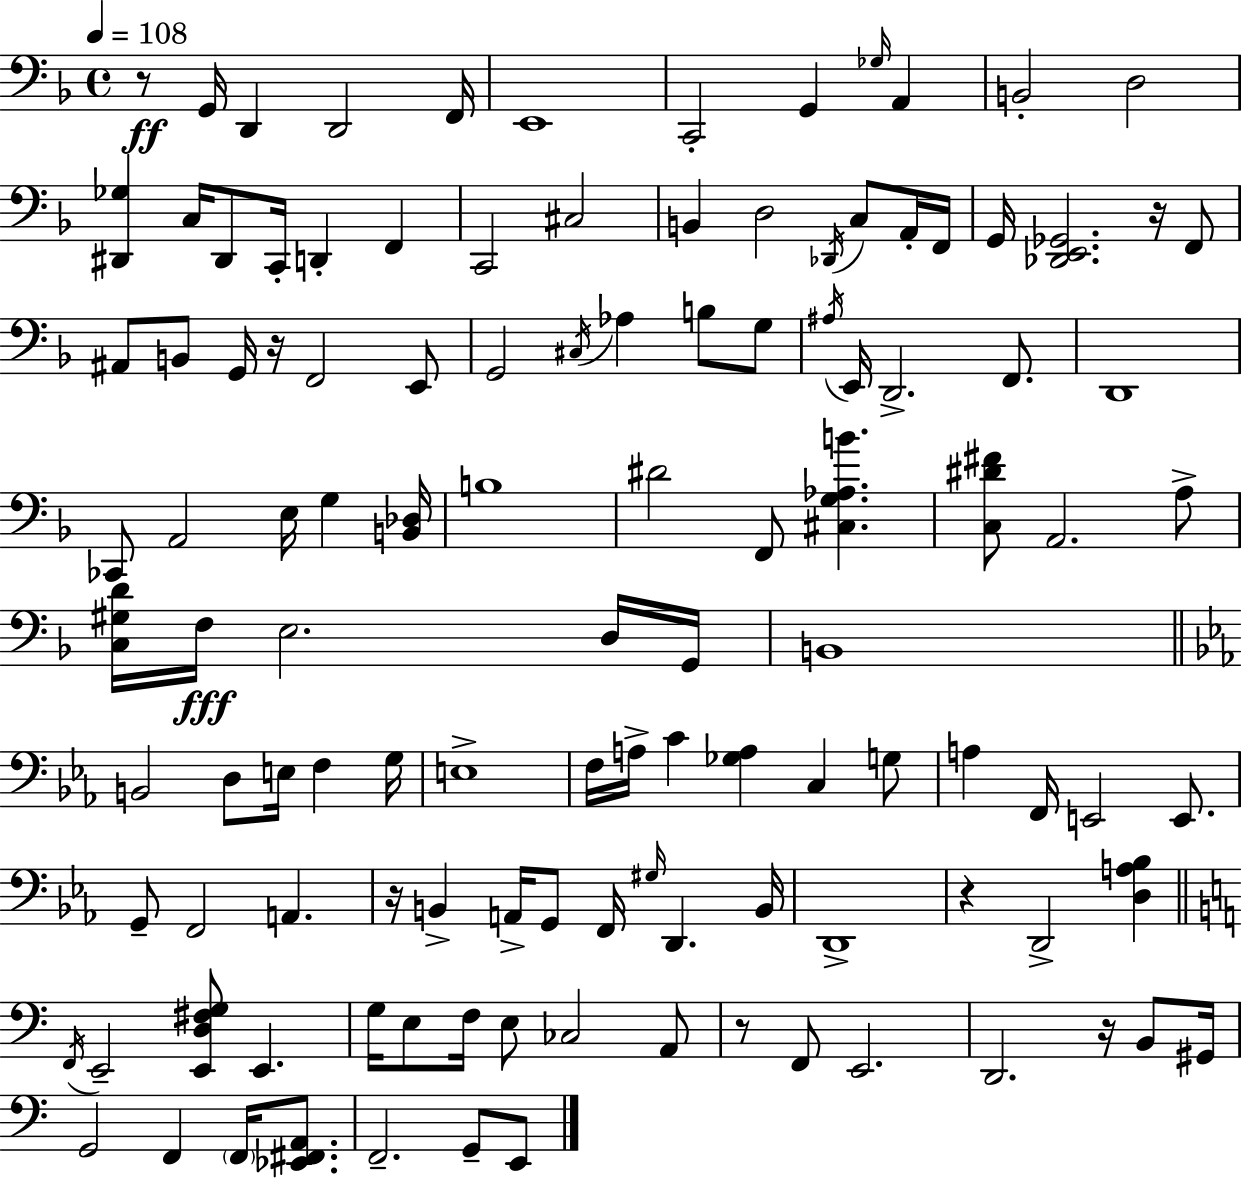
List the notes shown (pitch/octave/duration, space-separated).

R/e G2/s D2/q D2/h F2/s E2/w C2/h G2/q {Gb3/s} A2/q B2/h D3/h [D#2,Gb3]/q C3/s D#2/e C2/s D2/q F2/q C2/h C#3/h B2/q D3/h {Db2/s} C3/e A2/s F2/s G2/s [Db2,E2,Gb2]/h. R/s F2/e A#2/e B2/e G2/s R/s F2/h E2/e G2/h {C#3/s} Ab3/q B3/e G3/e {A#3/s} E2/s D2/h. F2/e. D2/w Cb2/e A2/h E3/s G3/q [B2,Db3]/s B3/w D#4/h F2/e [C#3,G3,Ab3,B4]/q. [C3,D#4,F#4]/e A2/h. A3/e [C3,G#3,D4]/s F3/s E3/h. D3/s G2/s B2/w B2/h D3/e E3/s F3/q G3/s E3/w F3/s A3/s C4/q [Gb3,A3]/q C3/q G3/e A3/q F2/s E2/h E2/e. G2/e F2/h A2/q. R/s B2/q A2/s G2/e F2/s {G#3/s} D2/q. B2/s D2/w R/q D2/h [D3,A3,Bb3]/q {F2/s} E2/h [E2,D3,F#3,G3]/e E2/q. G3/s E3/e F3/s E3/e Cb3/h A2/e R/e F2/e E2/h. D2/h. R/s B2/e G#2/s G2/h F2/q F2/s [Eb2,F#2,A2]/e. F2/h. G2/e E2/e